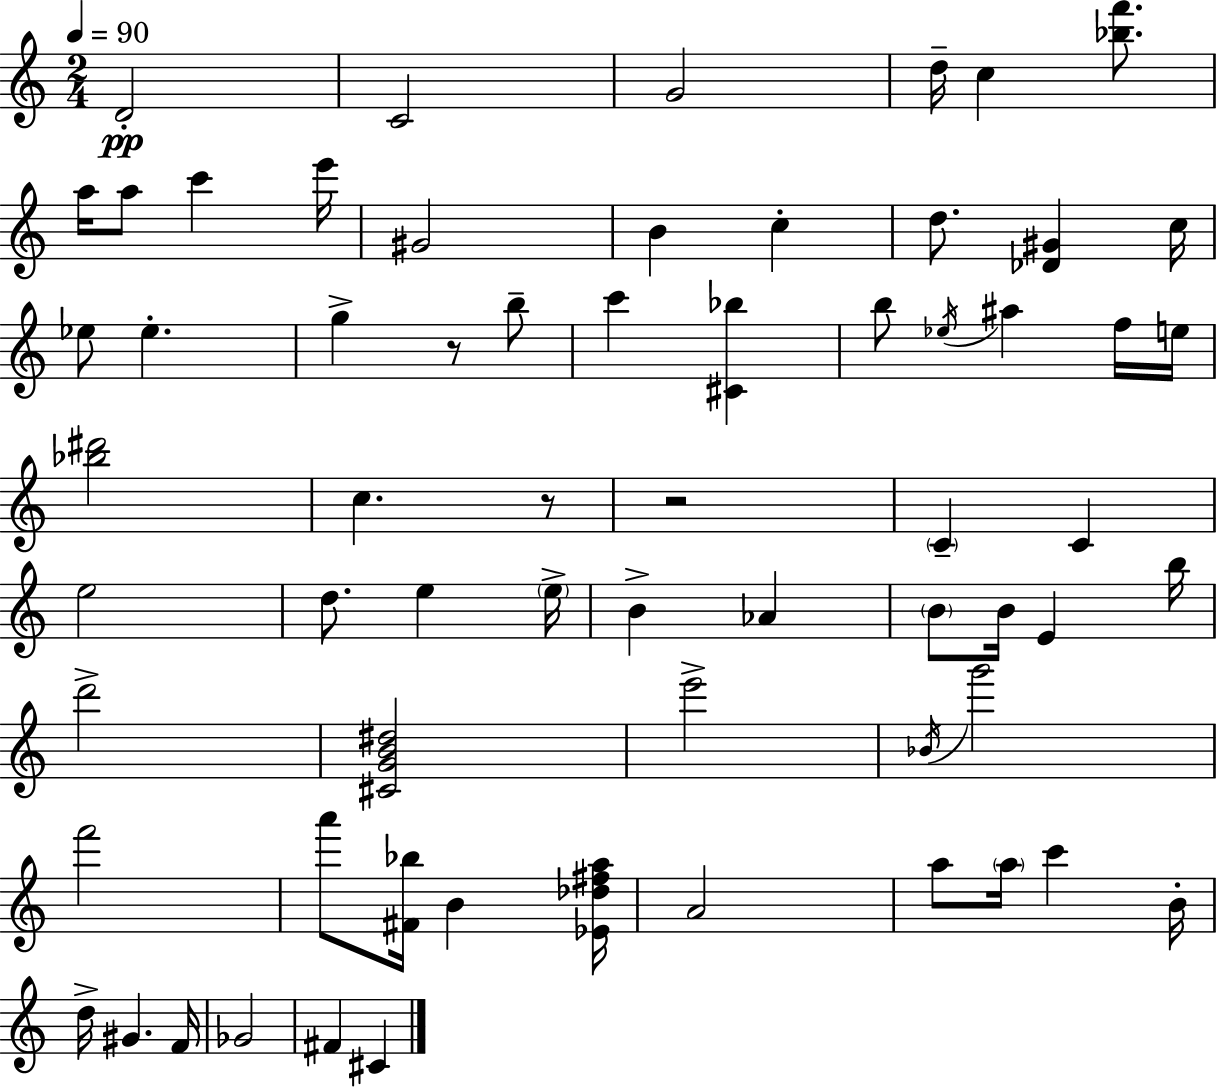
D4/h C4/h G4/h D5/s C5/q [Bb5,F6]/e. A5/s A5/e C6/q E6/s G#4/h B4/q C5/q D5/e. [Db4,G#4]/q C5/s Eb5/e Eb5/q. G5/q R/e B5/e C6/q [C#4,Bb5]/q B5/e {Eb5/s} A#5/q F5/s E5/s [Bb5,D#6]/h C5/q. R/e R/h C4/q C4/q E5/h D5/e. E5/q E5/s B4/q Ab4/q B4/e B4/s E4/q B5/s D6/h [C#4,G4,B4,D#5]/h E6/h {Bb4/s} G6/h F6/h A6/e [F#4,Bb5]/s B4/q [Eb4,Db5,F#5,A5]/s A4/h A5/e A5/s C6/q B4/s D5/s G#4/q. F4/s Gb4/h F#4/q C#4/q